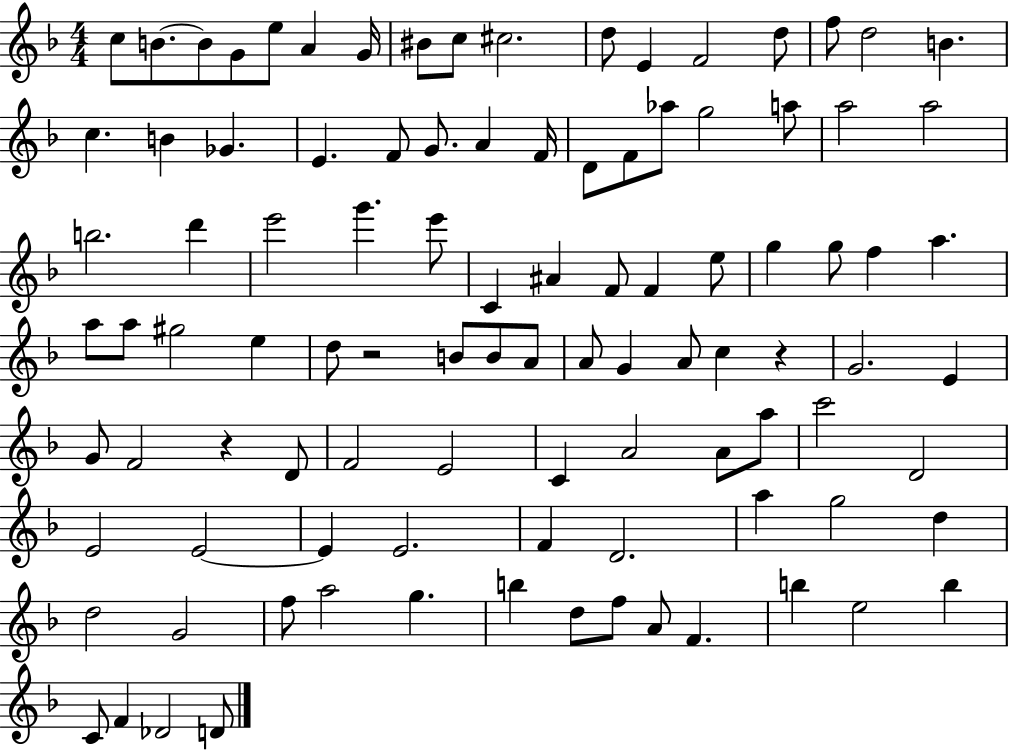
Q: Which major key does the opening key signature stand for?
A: F major